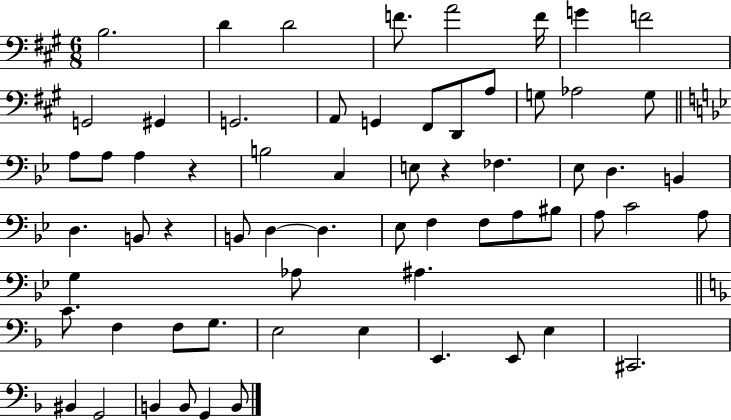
X:1
T:
M:6/8
L:1/8
K:A clef=bass
B,6 | D2 D4 | =F3/2 A4 =F/2 | =G2 =F4 |
=G,,4 ^G,,2 | =G,,6 | A,, =G,,2 F,, D,, A, | =G, _A,4 =G, ||
K:Bb clef=bass
A, A, A,2 z2 | =B,4 C,2 | =E, z2 _F,3 | E, D,3 =B,,2 |
D,3 =B,, z2 | =B,, D,2- D,3 | E, F,2 F, A, ^B, | A, C4 A, |
G,2 _A, ^A,3 ||
K:F clef=bass
C3/2 F,2 F, G,3/2 | E,4 E,2 | E,,3 E,, E,2 | ^C,,6 |
^B,,2 G,,4 | =B,,2 =B,, G,,2 =B,, |]